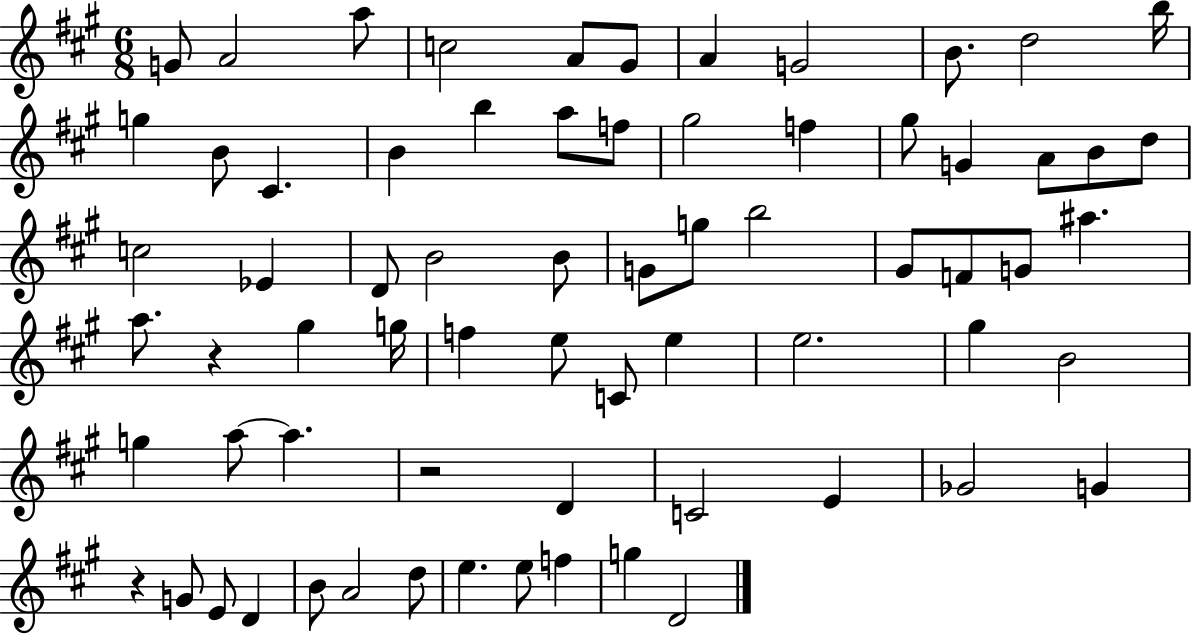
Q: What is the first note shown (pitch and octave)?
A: G4